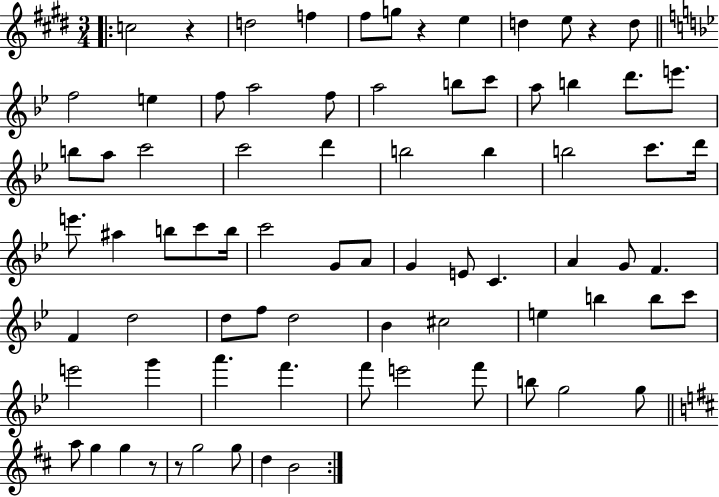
{
  \clef treble
  \numericTimeSignature
  \time 3/4
  \key e \major
  \repeat volta 2 { \bar ".|:" c''2 r4 | d''2 f''4 | fis''8 g''8 r4 e''4 | d''4 e''8 r4 d''8 | \break \bar "||" \break \key bes \major f''2 e''4 | f''8 a''2 f''8 | a''2 b''8 c'''8 | a''8 b''4 d'''8. e'''8. | \break b''8 a''8 c'''2 | c'''2 d'''4 | b''2 b''4 | b''2 c'''8. d'''16 | \break e'''8. ais''4 b''8 c'''8 b''16 | c'''2 g'8 a'8 | g'4 e'8 c'4. | a'4 g'8 f'4. | \break f'4 d''2 | d''8 f''8 d''2 | bes'4 cis''2 | e''4 b''4 b''8 c'''8 | \break e'''2 g'''4 | a'''4. f'''4. | f'''8 e'''2 f'''8 | b''8 g''2 g''8 | \break \bar "||" \break \key d \major a''8 g''4 g''4 r8 | r8 g''2 g''8 | d''4 b'2 | }
}